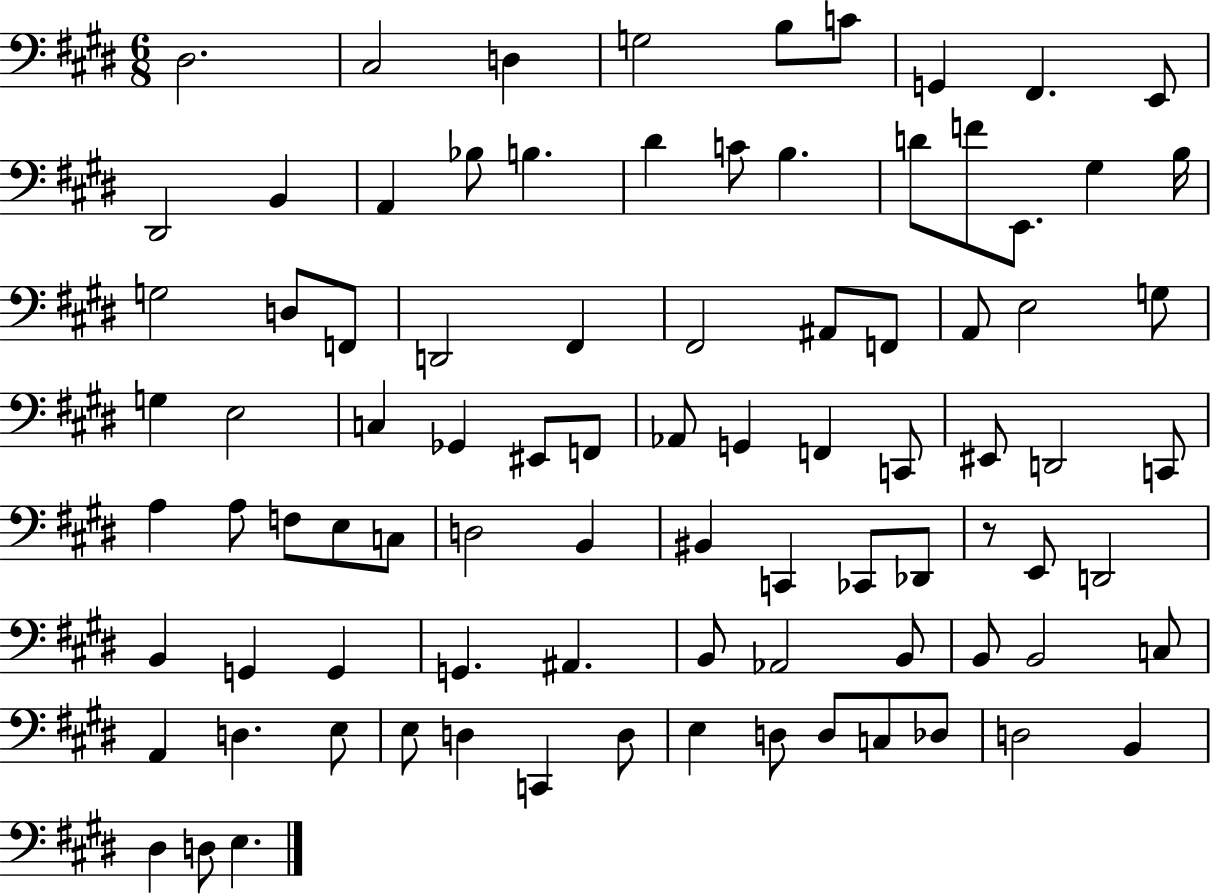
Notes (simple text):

D#3/h. C#3/h D3/q G3/h B3/e C4/e G2/q F#2/q. E2/e D#2/h B2/q A2/q Bb3/e B3/q. D#4/q C4/e B3/q. D4/e F4/e E2/e. G#3/q B3/s G3/h D3/e F2/e D2/h F#2/q F#2/h A#2/e F2/e A2/e E3/h G3/e G3/q E3/h C3/q Gb2/q E#2/e F2/e Ab2/e G2/q F2/q C2/e E#2/e D2/h C2/e A3/q A3/e F3/e E3/e C3/e D3/h B2/q B#2/q C2/q Cb2/e Db2/e R/e E2/e D2/h B2/q G2/q G2/q G2/q. A#2/q. B2/e Ab2/h B2/e B2/e B2/h C3/e A2/q D3/q. E3/e E3/e D3/q C2/q D3/e E3/q D3/e D3/e C3/e Db3/e D3/h B2/q D#3/q D3/e E3/q.